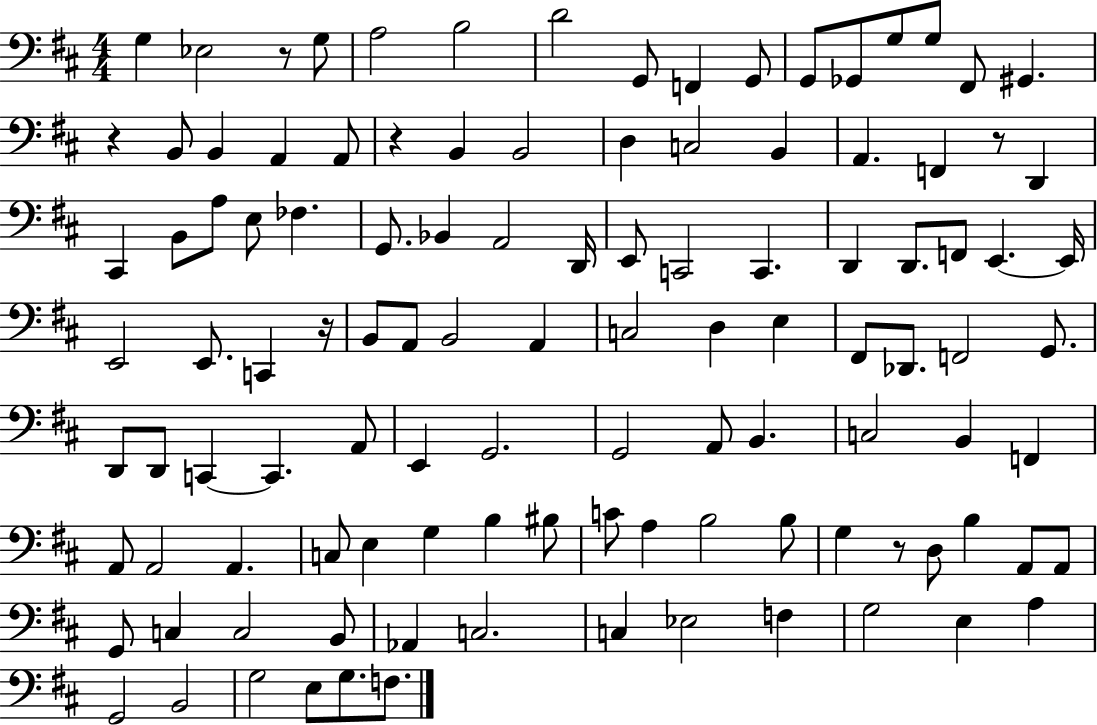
X:1
T:
M:4/4
L:1/8
K:D clef=bass
G,2 _E,4 z G, | A,4 B,4 | D4 G,, =F,,2 G,, | G,, _G,, =G, =G, F,, ^G,,3 |
z2 B,, B,,2 A,,2 A,, | z2 B,,2 B,,4 | D,2 =C,4 B,,2 | A,,3 =F,,2 z D,,2 |
C,,2 B,, A, E, _F,3 | G,,3/2 _B,,2 A,,4 D,,/2 | E,, =C,,4 =C,,3 | D,,2 D,,3/2 =F,, E,,3- E,,/2 |
E,,4 E,,3/2 =C,,2 z/2 | B,, A,, B,,4 A,,2 | =C,4 D,2 E,2 | F,, _D,,3/2 =F,,4 G,,3/2 |
D,, D,, =C,,2- =C,,3 A,, | E,,2 G,,6 | G,,4 A,, B,,3 | =C,4 B,,2 =F,,2 |
A,, A,,4 A,,3 | =C, E,2 G,2 B,2 ^B, | =C A,2 B,4 B, | G,2 z D, B,2 A,, A,, |
G,, =C,2 =C,4 B,, | _A,,2 =C,6 | =C,2 _E,4 =F,2 | G,4 E,2 A,2 |
G,,4 B,,4 | G,4 E, G,3/2 =F,3/2 |]